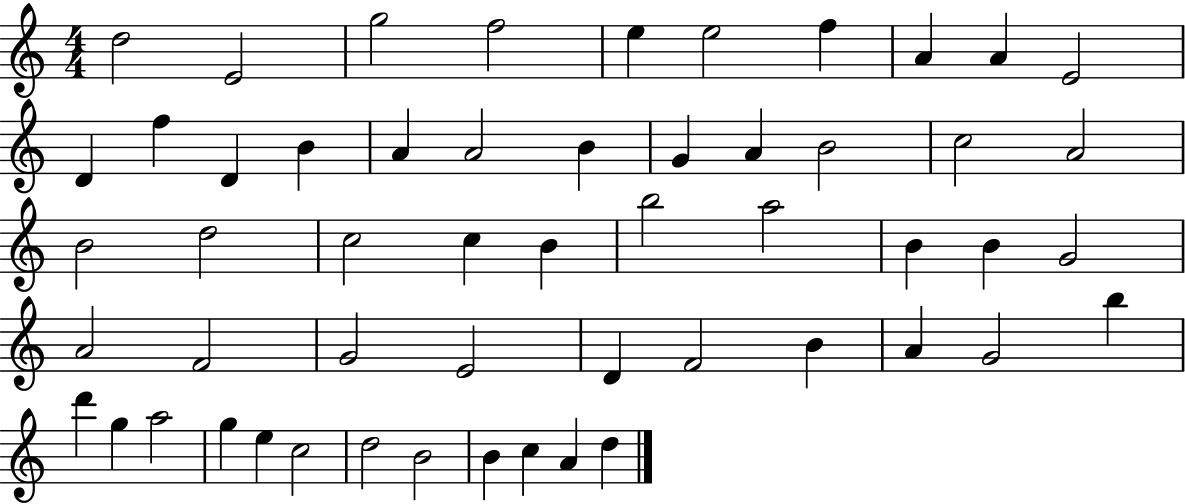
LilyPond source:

{
  \clef treble
  \numericTimeSignature
  \time 4/4
  \key c \major
  d''2 e'2 | g''2 f''2 | e''4 e''2 f''4 | a'4 a'4 e'2 | \break d'4 f''4 d'4 b'4 | a'4 a'2 b'4 | g'4 a'4 b'2 | c''2 a'2 | \break b'2 d''2 | c''2 c''4 b'4 | b''2 a''2 | b'4 b'4 g'2 | \break a'2 f'2 | g'2 e'2 | d'4 f'2 b'4 | a'4 g'2 b''4 | \break d'''4 g''4 a''2 | g''4 e''4 c''2 | d''2 b'2 | b'4 c''4 a'4 d''4 | \break \bar "|."
}